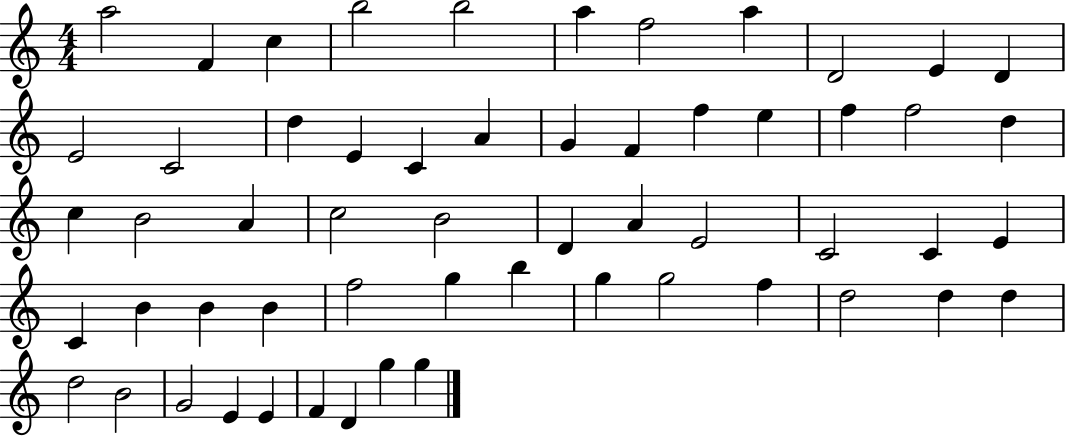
{
  \clef treble
  \numericTimeSignature
  \time 4/4
  \key c \major
  a''2 f'4 c''4 | b''2 b''2 | a''4 f''2 a''4 | d'2 e'4 d'4 | \break e'2 c'2 | d''4 e'4 c'4 a'4 | g'4 f'4 f''4 e''4 | f''4 f''2 d''4 | \break c''4 b'2 a'4 | c''2 b'2 | d'4 a'4 e'2 | c'2 c'4 e'4 | \break c'4 b'4 b'4 b'4 | f''2 g''4 b''4 | g''4 g''2 f''4 | d''2 d''4 d''4 | \break d''2 b'2 | g'2 e'4 e'4 | f'4 d'4 g''4 g''4 | \bar "|."
}